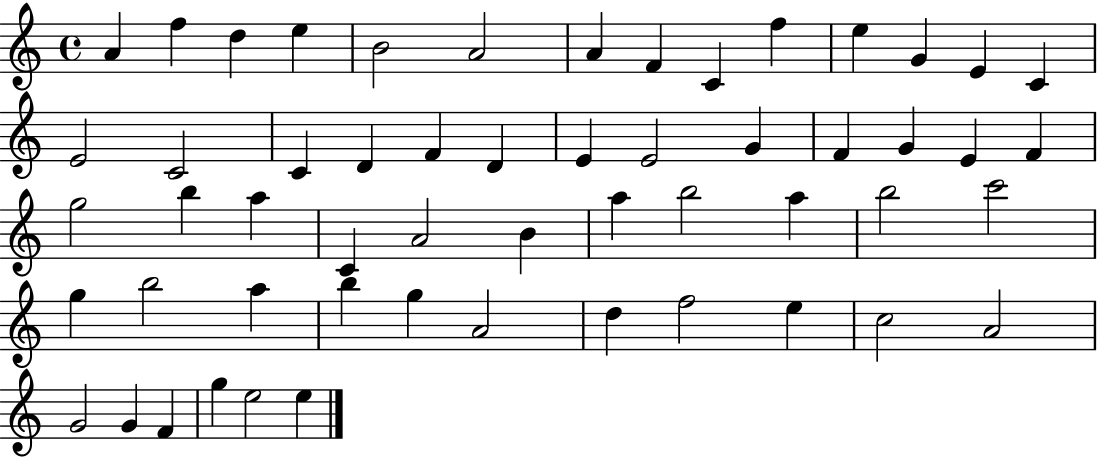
X:1
T:
M:C
L:1/8
K:C
A2 f2 d2 e2 | B4 A4 | A2 F2 C2 f2 | e2 G2 E2 C2 |
E4 C4 | C2 D2 F2 D2 | E2 E4 G2 | F2 G2 E2 F2 |
g4 b2 a2 | C2 A4 B2 | a2 b4 a2 | b4 c'4 |
g2 b4 a2 | b2 g2 A4 | d2 f4 e2 | c4 A4 |
G4 G2 F2 | g2 e4 e2 |]